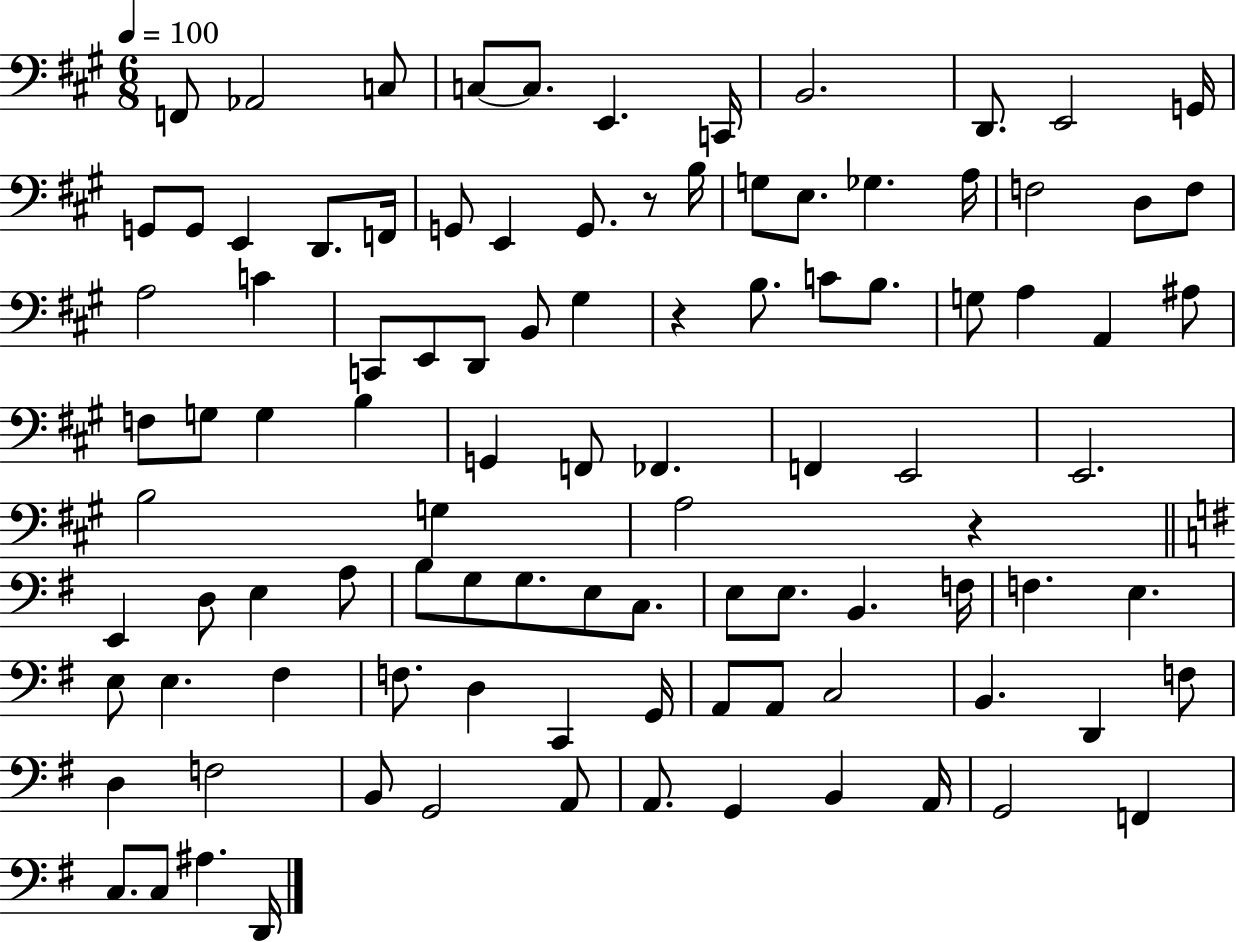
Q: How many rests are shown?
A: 3